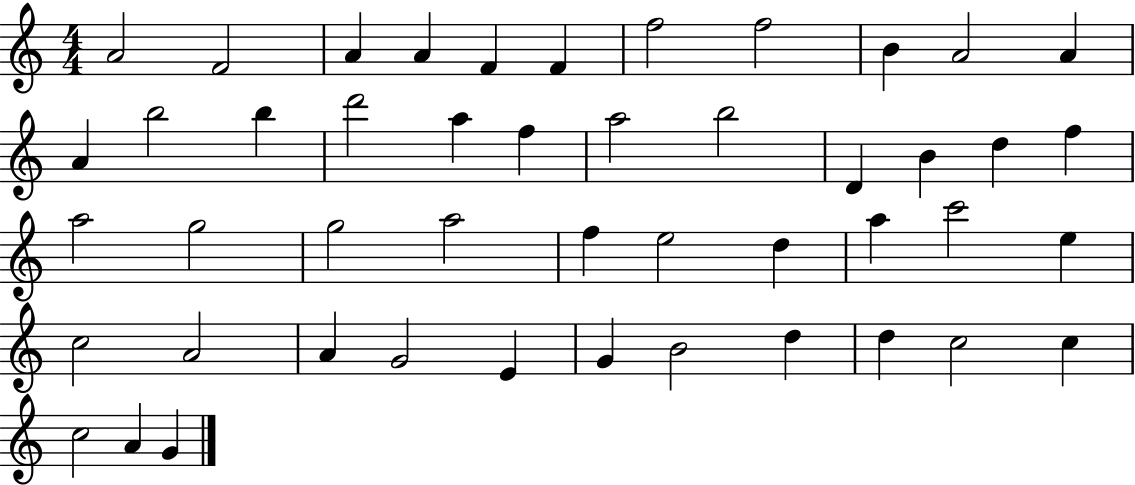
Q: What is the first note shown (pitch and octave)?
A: A4